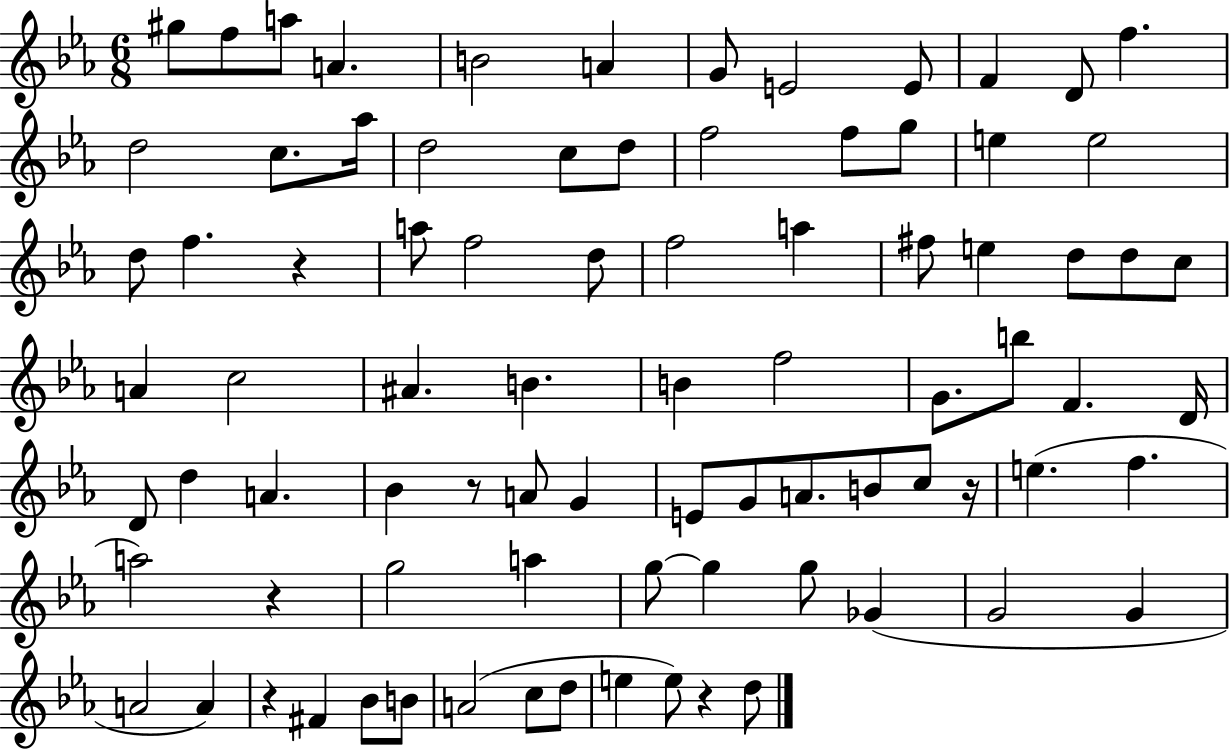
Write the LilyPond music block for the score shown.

{
  \clef treble
  \numericTimeSignature
  \time 6/8
  \key ees \major
  gis''8 f''8 a''8 a'4. | b'2 a'4 | g'8 e'2 e'8 | f'4 d'8 f''4. | \break d''2 c''8. aes''16 | d''2 c''8 d''8 | f''2 f''8 g''8 | e''4 e''2 | \break d''8 f''4. r4 | a''8 f''2 d''8 | f''2 a''4 | fis''8 e''4 d''8 d''8 c''8 | \break a'4 c''2 | ais'4. b'4. | b'4 f''2 | g'8. b''8 f'4. d'16 | \break d'8 d''4 a'4. | bes'4 r8 a'8 g'4 | e'8 g'8 a'8. b'8 c''8 r16 | e''4.( f''4. | \break a''2) r4 | g''2 a''4 | g''8~ g''4 g''8 ges'4( | g'2 g'4 | \break a'2 a'4) | r4 fis'4 bes'8 b'8 | a'2( c''8 d''8 | e''4 e''8) r4 d''8 | \break \bar "|."
}